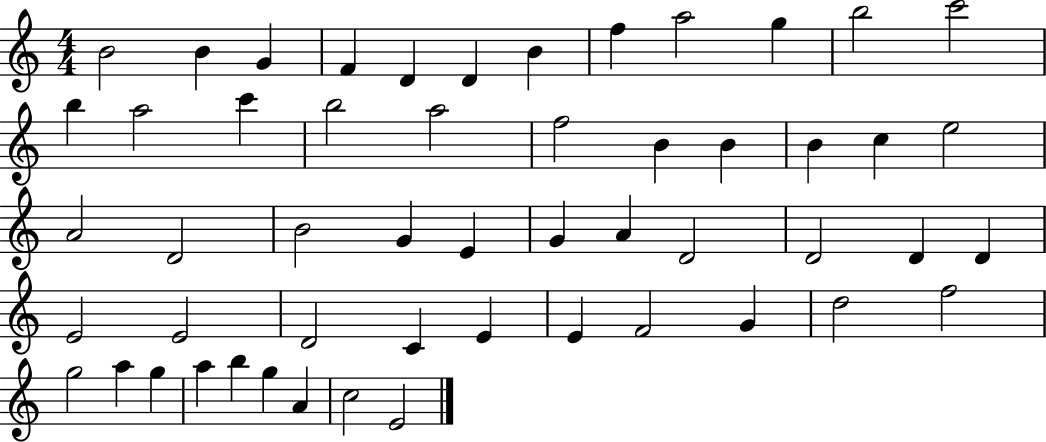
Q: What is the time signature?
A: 4/4